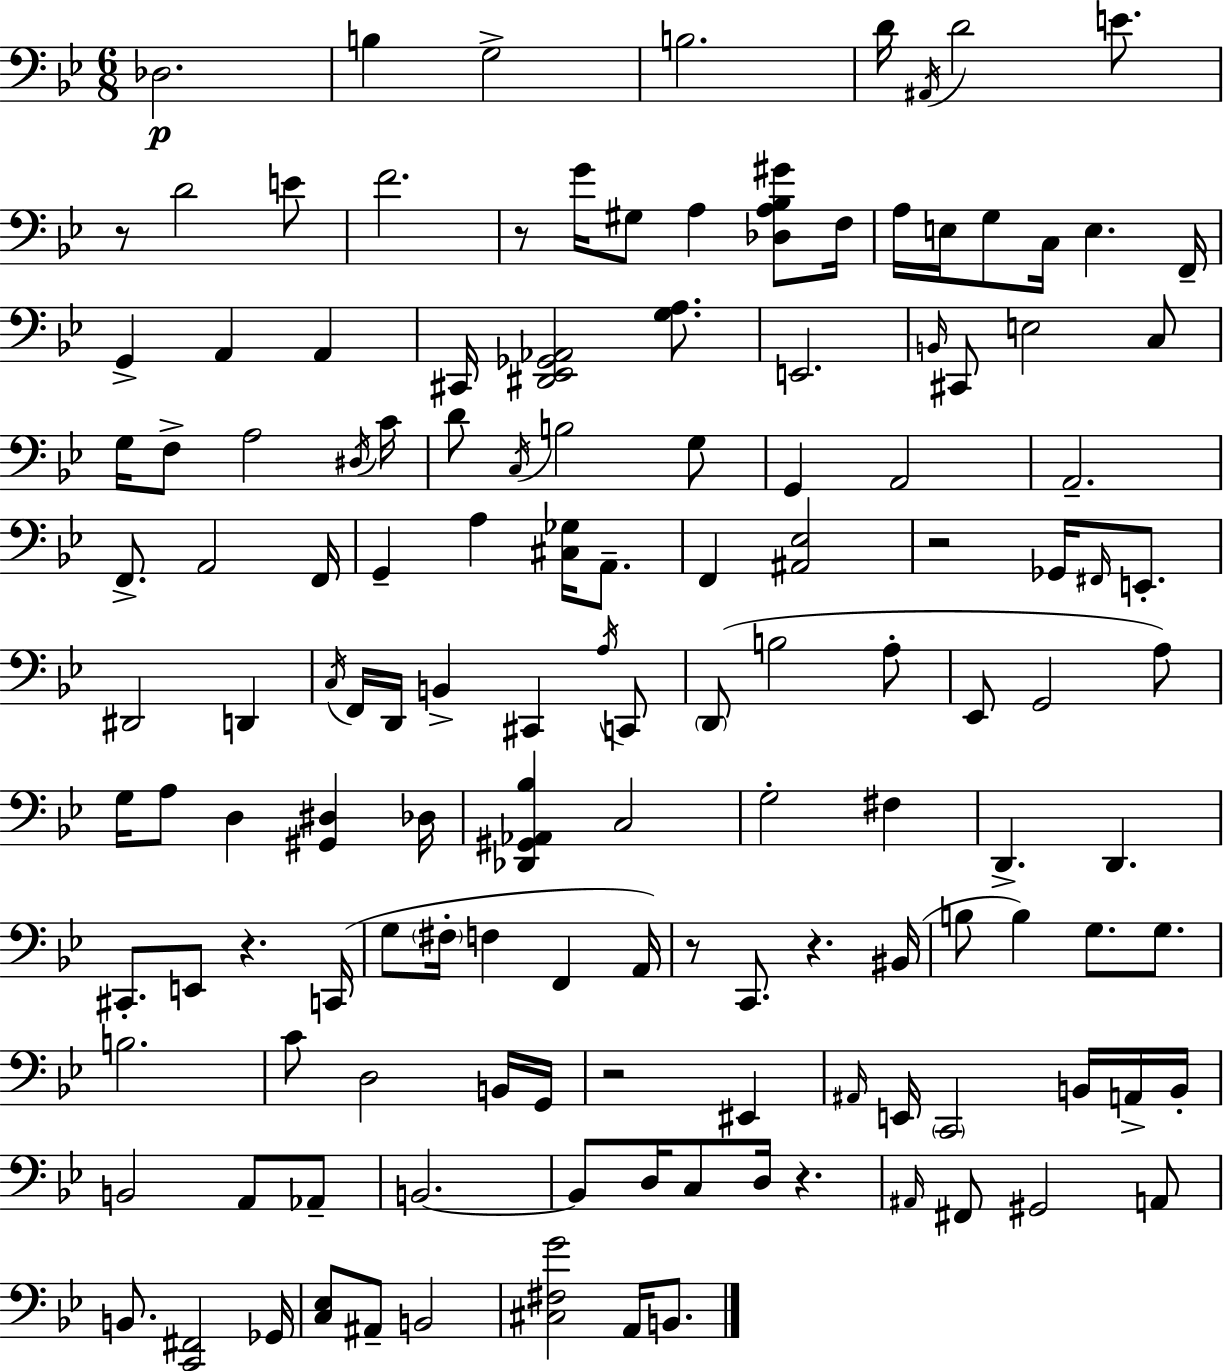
{
  \clef bass
  \numericTimeSignature
  \time 6/8
  \key g \minor
  des2.\p | b4 g2-> | b2. | d'16 \acciaccatura { ais,16 } d'2 e'8. | \break r8 d'2 e'8 | f'2. | r8 g'16 gis8 a4 <des a bes gis'>8 f16 | a16 e16 g8 c16 e4. f,16-- | \break g,4-> a,4 a,4 | cis,16 <dis, ees, ges, aes,>2 <g a>8. | e,2. | \grace { b,16 } cis,8 e2 c8 | \break g16 f8-> a2 \acciaccatura { dis16 } c'16 | d'8 \acciaccatura { c16 } b2 g8 | g,4 a,2 | a,2.-- | \break f,8.-> a,2 f,16 | g,4-- a4 <cis ges>16 a,8.-- | f,4 <ais, ees>2 | r2 ges,16 \grace { fis,16 } e,8.-. | \break dis,2 d,4 | \acciaccatura { c16 } f,16 d,16 b,4-> cis,4 \acciaccatura { a16 } c,8 | \parenthesize d,8( b2 a8-. | ees,8 g,2 a8) | \break g16 a8 d4 <gis, dis>4 des16 | <des, gis, aes, bes>4 c2 | g2-. fis4 | d,4.-> d,4. | \break cis,8.-. e,8 r4. c,16( | g8 \parenthesize fis16-. f4 f,4 a,16) | r8 c,8. r4. bis,16( | b8 b4) g8. g8. | \break b2. | c'8 d2 b,16 g,16 | r2 eis,4 | \grace { ais,16 } e,16 \parenthesize c,2 b,16 a,16-> b,16-. | \break b,2 a,8 aes,8-- | b,2.~ | b,8 d16 c8 d16 r4. | \grace { ais,16 } fis,8 gis,2 a,8 | \break b,8. <c, fis,>2 ges,16 | <c ees>8 ais,8-- b,2 | <cis fis g'>2 a,16 b,8. | \bar "|."
}